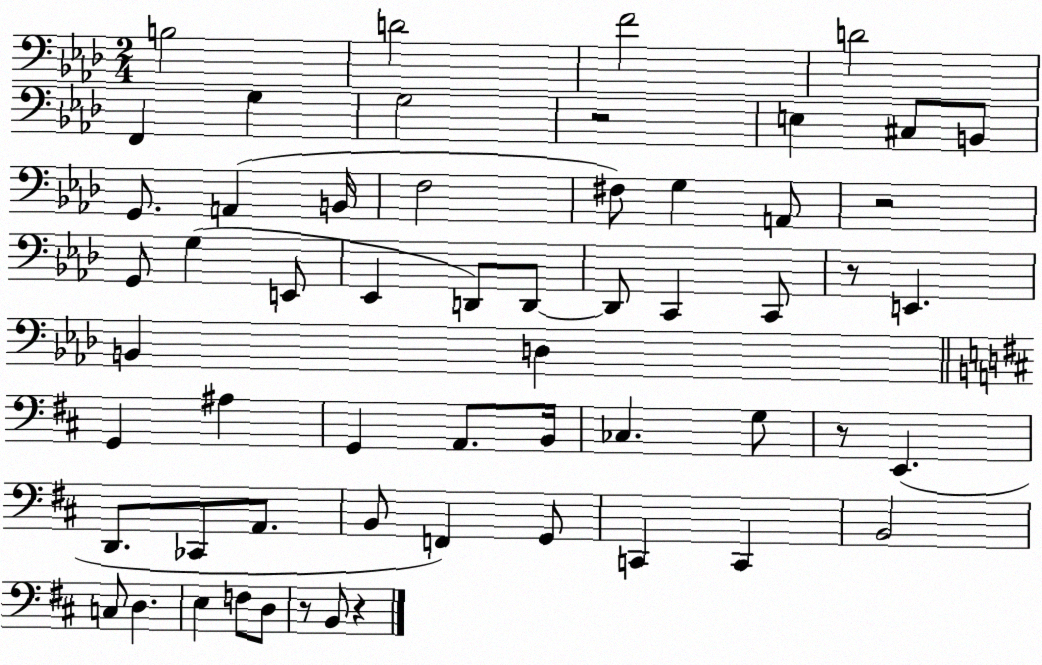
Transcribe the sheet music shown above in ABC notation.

X:1
T:
M:2/4
L:1/8
K:Ab clef=bass
=B,4 | =D4 | F4 | =D4 |
F,,2 G,2 | G,4 | z4 | =E,2 ^C, =B,, |
G,,3/2 (=A,,2 =B,,/2 | F,4 | ^F,) G,2 =A,, | z4 |
G,, (G,2 =E,, | E,,2 =D,,) =D,,- | =D,, C,,2 C,, | z =E,,3 |
=B,,2 =D,2 ||
K:D clef=bass
G,,2 ^A,2 | G,,2 A,,3/2 B,,/2 | _C,3 G, | z (E,,3 |
D,,3/2 _C,, A,,3/2 | B,, =F,,2) G,, | =C,,2 =C,,2 | B,,4 |
=C, D,3 | E,2 =F, D, | z B,, z2 |]